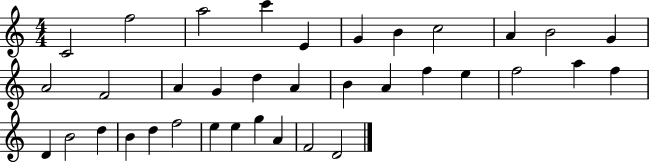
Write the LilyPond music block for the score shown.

{
  \clef treble
  \numericTimeSignature
  \time 4/4
  \key c \major
  c'2 f''2 | a''2 c'''4 e'4 | g'4 b'4 c''2 | a'4 b'2 g'4 | \break a'2 f'2 | a'4 g'4 d''4 a'4 | b'4 a'4 f''4 e''4 | f''2 a''4 f''4 | \break d'4 b'2 d''4 | b'4 d''4 f''2 | e''4 e''4 g''4 a'4 | f'2 d'2 | \break \bar "|."
}